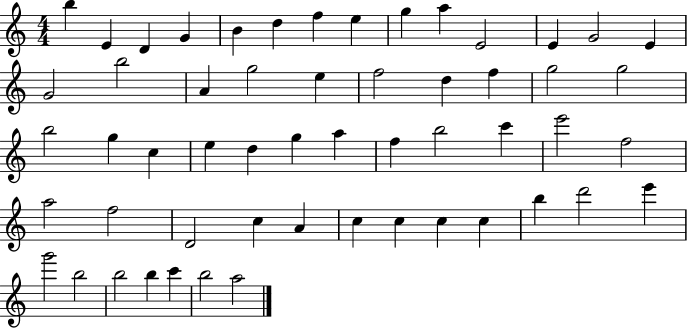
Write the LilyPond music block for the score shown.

{
  \clef treble
  \numericTimeSignature
  \time 4/4
  \key c \major
  b''4 e'4 d'4 g'4 | b'4 d''4 f''4 e''4 | g''4 a''4 e'2 | e'4 g'2 e'4 | \break g'2 b''2 | a'4 g''2 e''4 | f''2 d''4 f''4 | g''2 g''2 | \break b''2 g''4 c''4 | e''4 d''4 g''4 a''4 | f''4 b''2 c'''4 | e'''2 f''2 | \break a''2 f''2 | d'2 c''4 a'4 | c''4 c''4 c''4 c''4 | b''4 d'''2 e'''4 | \break g'''2 b''2 | b''2 b''4 c'''4 | b''2 a''2 | \bar "|."
}